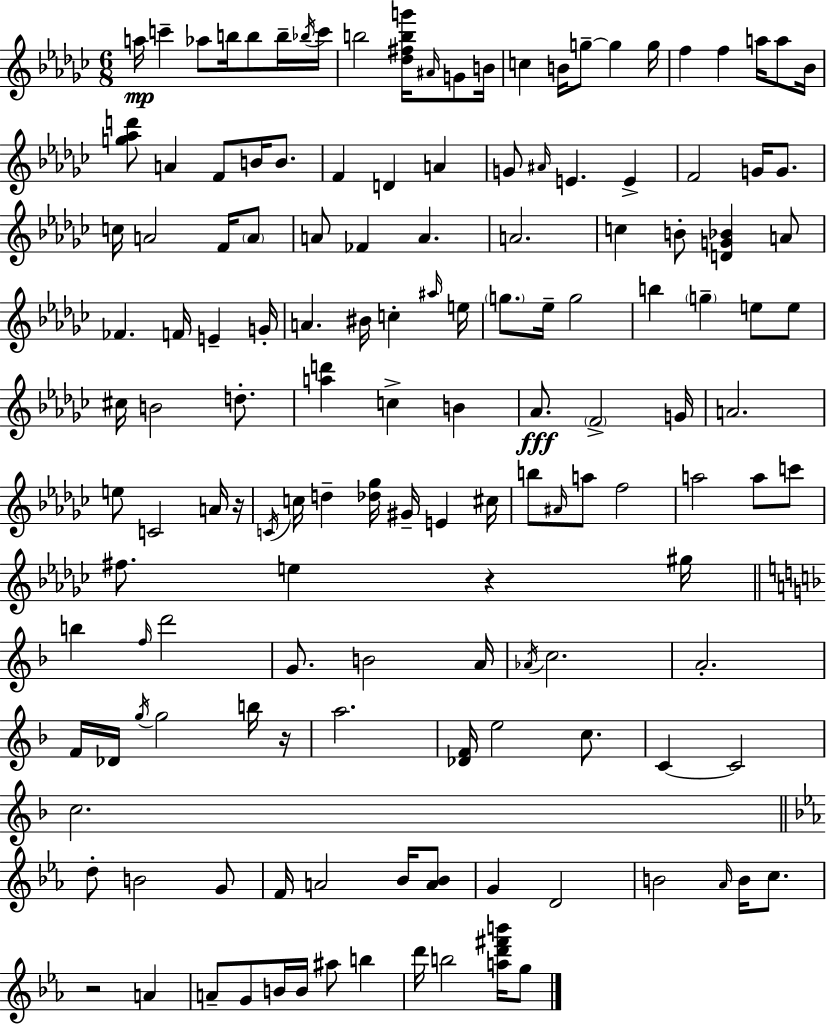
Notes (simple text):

A5/s C6/q Ab5/e B5/s B5/e B5/s {Bb5/s} C6/s B5/h [Db5,F#5,B5,G6]/s {A#4/s} G4/e B4/s C5/q B4/s G5/e G5/q G5/s F5/q F5/q A5/s A5/e Bb4/s [G5,Ab5,D6]/e A4/q F4/e B4/s B4/e. F4/q D4/q A4/q G4/e {A#4/s} E4/q. E4/q F4/h G4/s G4/e. C5/s A4/h F4/s A4/e A4/e Fb4/q A4/q. A4/h. C5/q B4/e [D4,G4,Bb4]/q A4/e Fb4/q. F4/s E4/q G4/s A4/q. B#4/s C5/q {A#5/s} E5/s G5/e. Eb5/s G5/h B5/q G5/q E5/e E5/e C#5/s B4/h D5/e. [A5,D6]/q C5/q B4/q Ab4/e. F4/h G4/s A4/h. E5/e C4/h A4/s R/s {C4/s} C5/s D5/q [Db5,Gb5]/s G#4/s E4/q C#5/s B5/e {A#4/s} A5/e F5/h A5/h A5/e C6/e F#5/e. E5/q R/q G#5/s B5/q {F5/s} D6/h G4/e. B4/h A4/s {Ab4/s} C5/h. A4/h. F4/s Db4/s {G5/s} G5/h B5/s R/s A5/h. [Db4,F4]/s E5/h C5/e. C4/q C4/h C5/h. D5/e B4/h G4/e F4/s A4/h Bb4/s [A4,Bb4]/e G4/q D4/h B4/h {Ab4/s} B4/s C5/e. R/h A4/q A4/e G4/e B4/s B4/s A#5/e B5/q D6/s B5/h [A5,D6,F#6,B6]/s G5/e